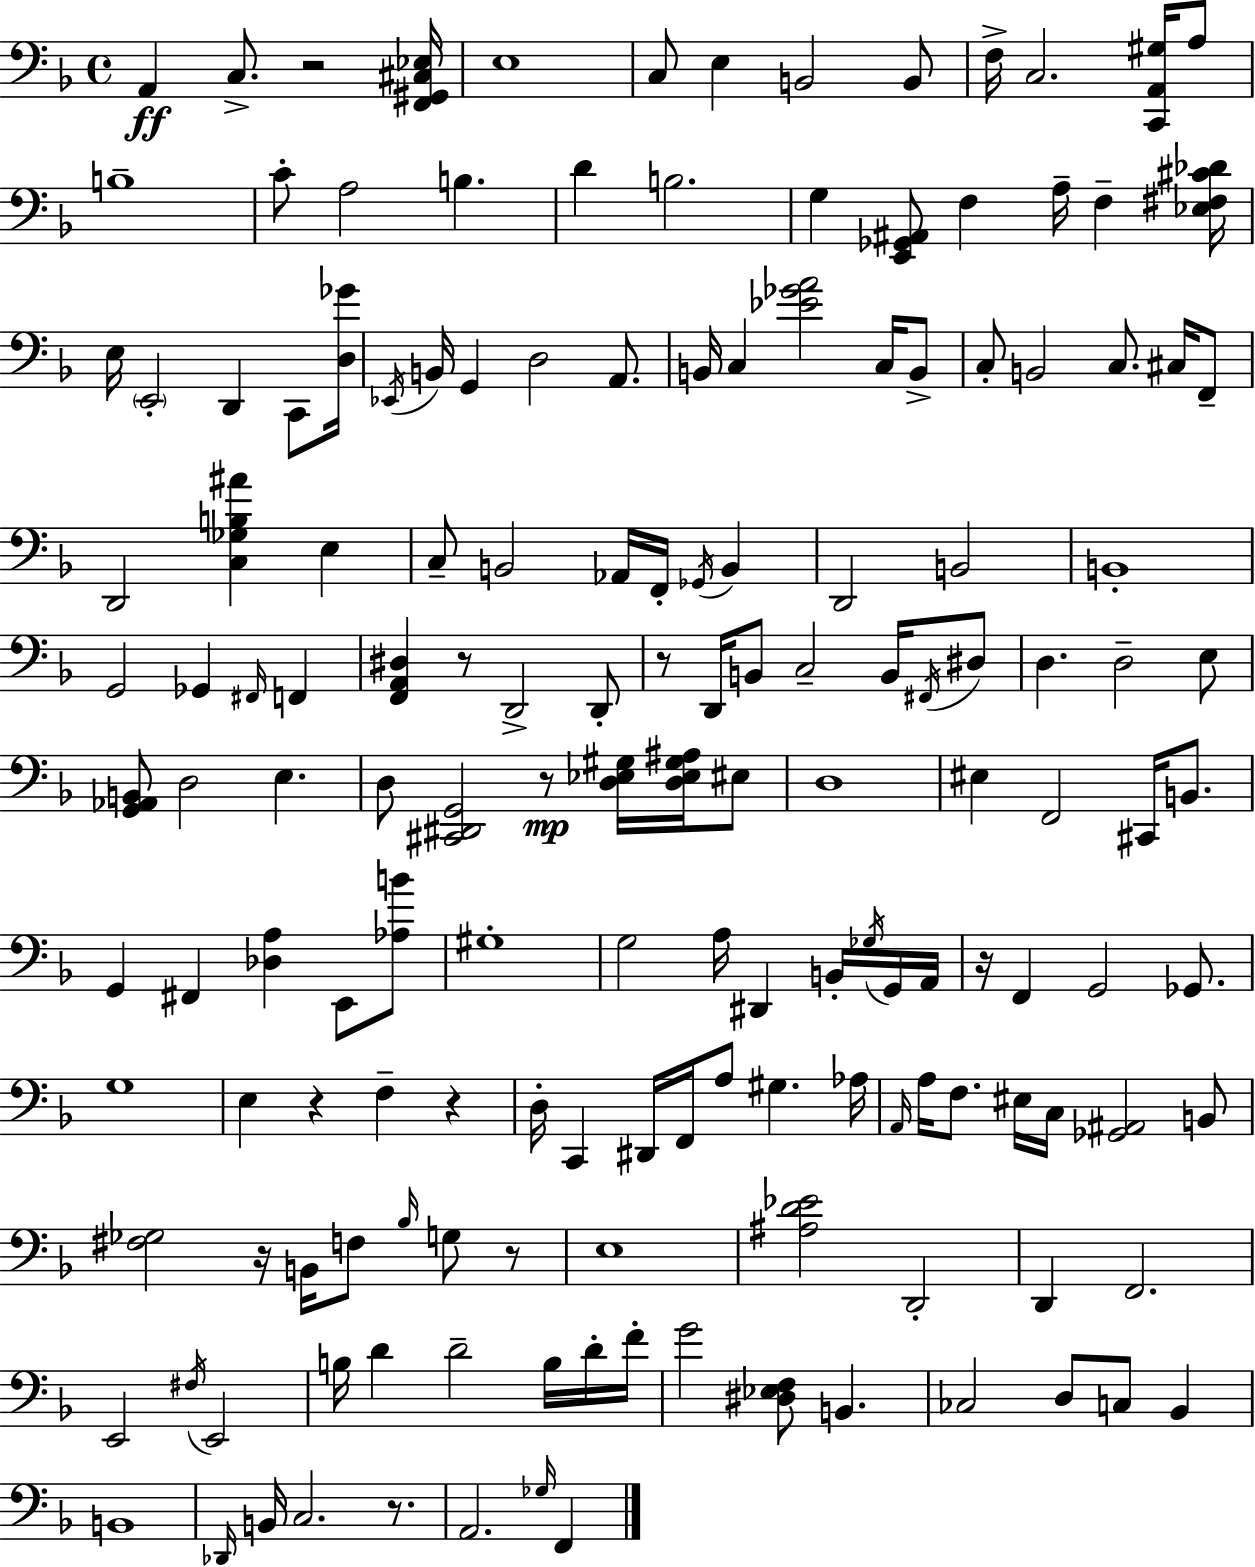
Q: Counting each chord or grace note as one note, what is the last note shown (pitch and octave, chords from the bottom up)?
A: F2